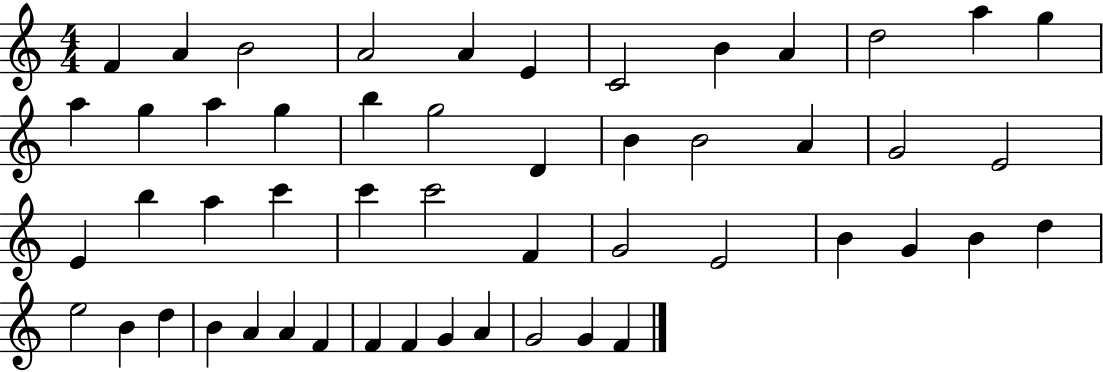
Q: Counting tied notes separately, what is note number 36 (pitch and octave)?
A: B4